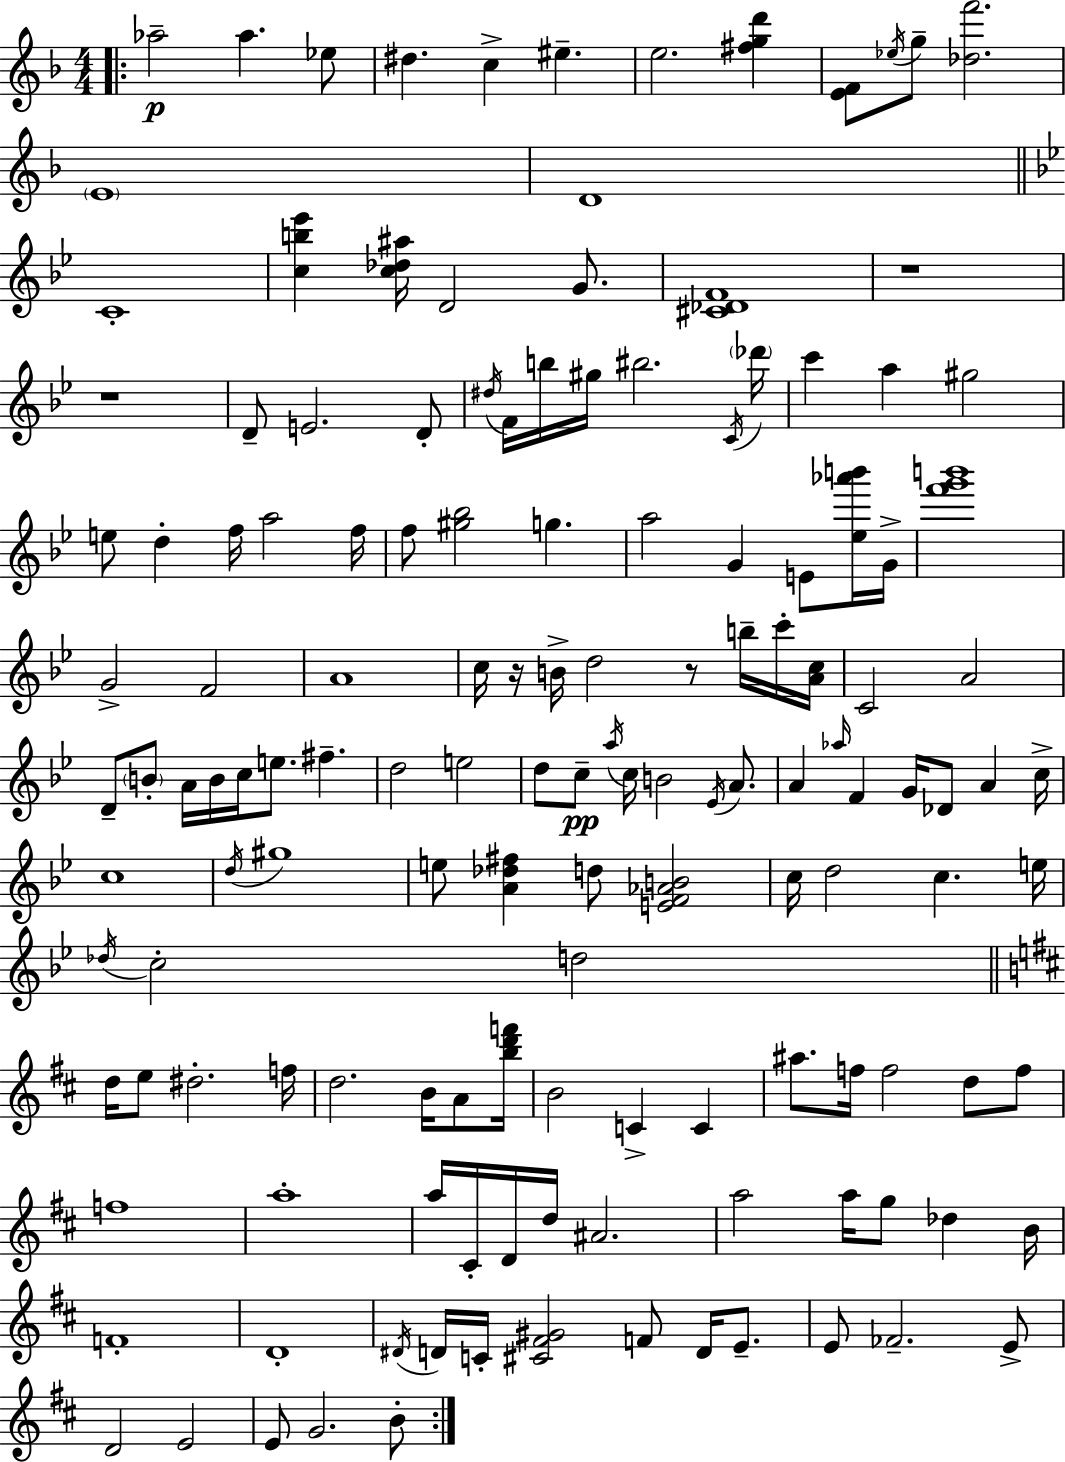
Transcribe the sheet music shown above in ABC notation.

X:1
T:
M:4/4
L:1/8
K:F
|: !p!!tenuto!_a4 _a3 _e | ^d3 !accent!c2 !tenuto!^e3 | e6 [^fgd']2 | [EF] {/_e/2} !tenuto!g [_df']6 |
E8 | D8 ||
K:Gm
.C8 | [c=be']2 [c_d^a]/2 =D4 G3/2 | [^C_DF]8 | z8 |
z8 | !tenuto!D =E6 .D | {/^d/2} F/2 =b/2 ^g/2 ^b6 {/C/2} _d'/2 | c'2 a2 ^g4 |
=e .d2 f/2 a4 f/2 | f [^gb]4 =g3 | a4 G2 =E [_e_a'=b']/2 !accent!G/2 | [f'g'=b']8 |
!accent!G4 F4 | A8 | c/2 z/2 !accent!=B/2 d4 z !tenuto!=b/2 .c'/2 [Ac]/2 | C4 A4 |
!tenuto!D .=B A/2 =B/2 c/2 =e3/2 !tenuto!^f3 | d4 =e4 | d !pp!!tenuto!c {/a/2} c/2 =B4 {/E/2} A3/2 | A2 {_a/2} F2 G/2 _D =A2 !accent!c/2 |
c8 | {/d/2} ^g8 | =e [A_d^f]2 =d [=E=F_A=B]4 | c/2 d4 c3 =e/2 |
{/_d/2} .c4 =d4 ||
K:D
d/2 e .^d6 =f/2 | d6 B/2 A [bd'=f']/2 | B4 !accent!=C2 =C2 | ^a3/2 =f/2 =f4 d =f |
=f8 | .a8 | a/2 .C/2 D/2 d/2 ^A6 | a4 a/2 g _d2 B/2 |
.=F8 | .D8 | {/^D/2} =D/2 .=C/2 [^CF^G]4 =F =D/2 !tenuto!E3/2 | E !tenuto!_F6 !accent!E |
D4 E4 | E G6 .B :|